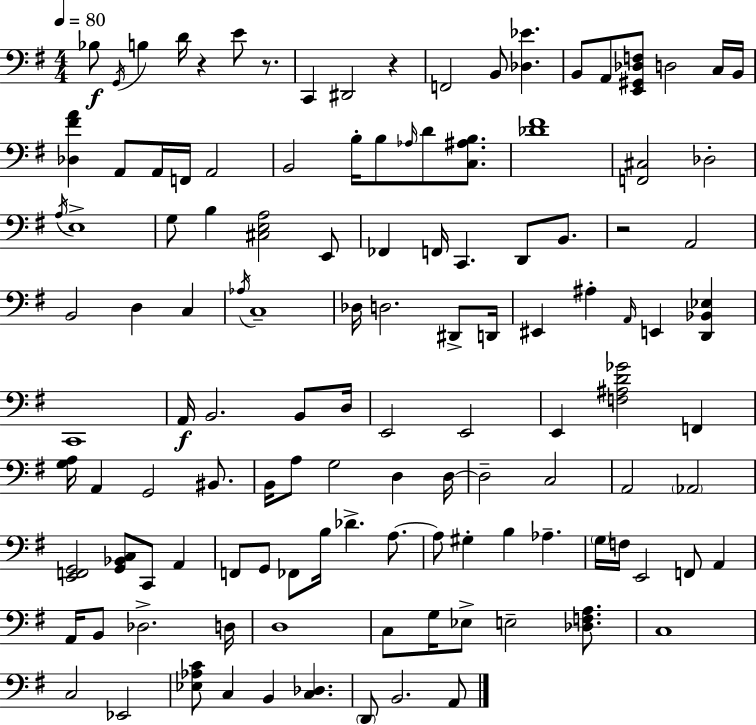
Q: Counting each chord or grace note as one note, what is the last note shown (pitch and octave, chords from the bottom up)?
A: A2